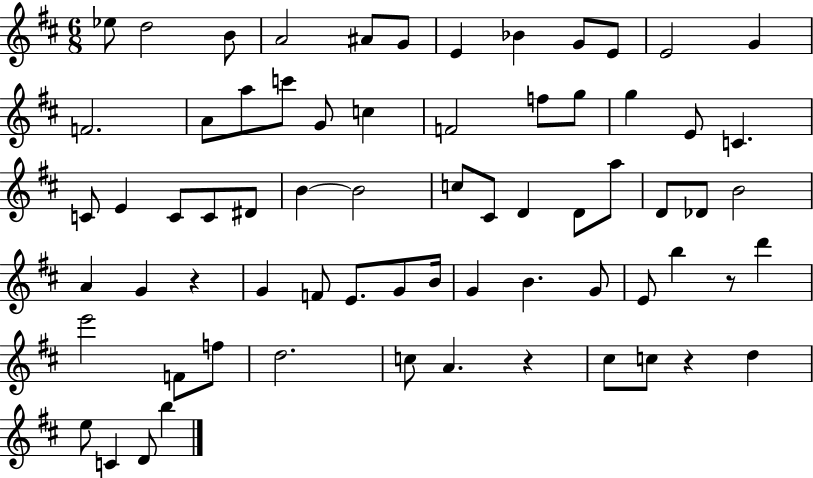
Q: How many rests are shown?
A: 4